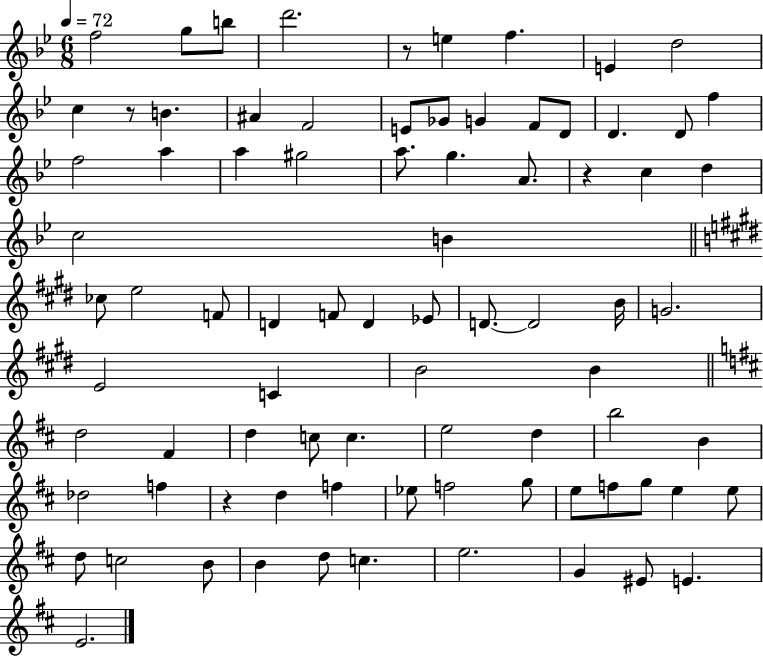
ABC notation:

X:1
T:
M:6/8
L:1/8
Q:1/4=72
K:Bb
f4 g =b | d'6 | z =e2 f3 | =E2 d4 |
c2 z =B3 | ^A2 F4 | =E _G =G2 F D | D3 D f2 |
f4 a2 | a2 ^g4 | a3/2 g3 A3/2 | z2 c2 d2 |
c4 =B2 ||
K:E
_c e4 =F | =D2 =F =D2 _E | =D3/2- =D4 B/2 | =G6 |
E4 =C2 | B4 B2 ||
K:D
d4 F2 | d2 =c =c3 | e4 d2 | b4 B2 |
_d4 =f2 | z2 d2 =f2 | _e =f4 g | e =f g e2 e |
d =c4 B | B2 d =c3 | e6 | G2 ^E =E3 |
E6 |]